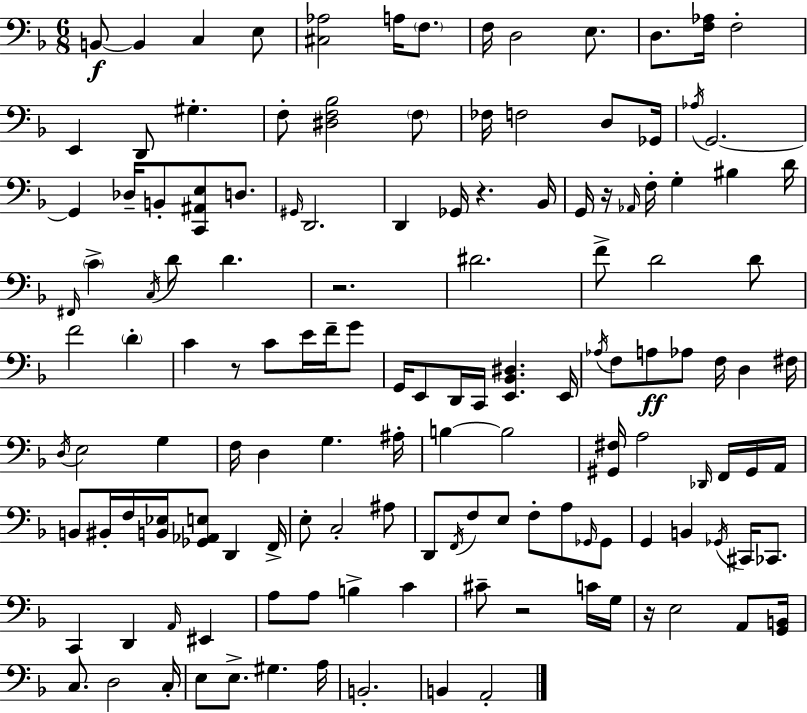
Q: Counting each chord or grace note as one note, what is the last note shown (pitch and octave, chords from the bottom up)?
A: A2